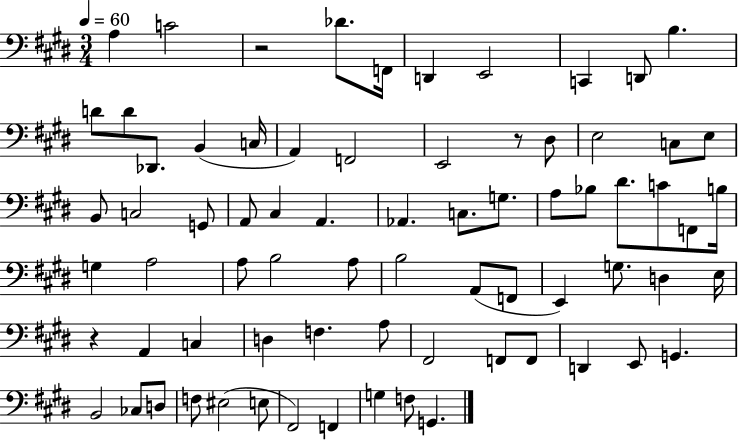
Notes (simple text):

A3/q C4/h R/h Db4/e. F2/s D2/q E2/h C2/q D2/e B3/q. D4/e D4/e Db2/e. B2/q C3/s A2/q F2/h E2/h R/e D#3/e E3/h C3/e E3/e B2/e C3/h G2/e A2/e C#3/q A2/q. Ab2/q. C3/e. G3/e. A3/e Bb3/e D#4/e. C4/e F2/e B3/s G3/q A3/h A3/e B3/h A3/e B3/h A2/e F2/e E2/q G3/e. D3/q E3/s R/q A2/q C3/q D3/q F3/q. A3/e F#2/h F2/e F2/e D2/q E2/e G2/q. B2/h Cb3/e D3/e F3/e E#3/h E3/e F#2/h F2/q G3/q F3/e G2/q.